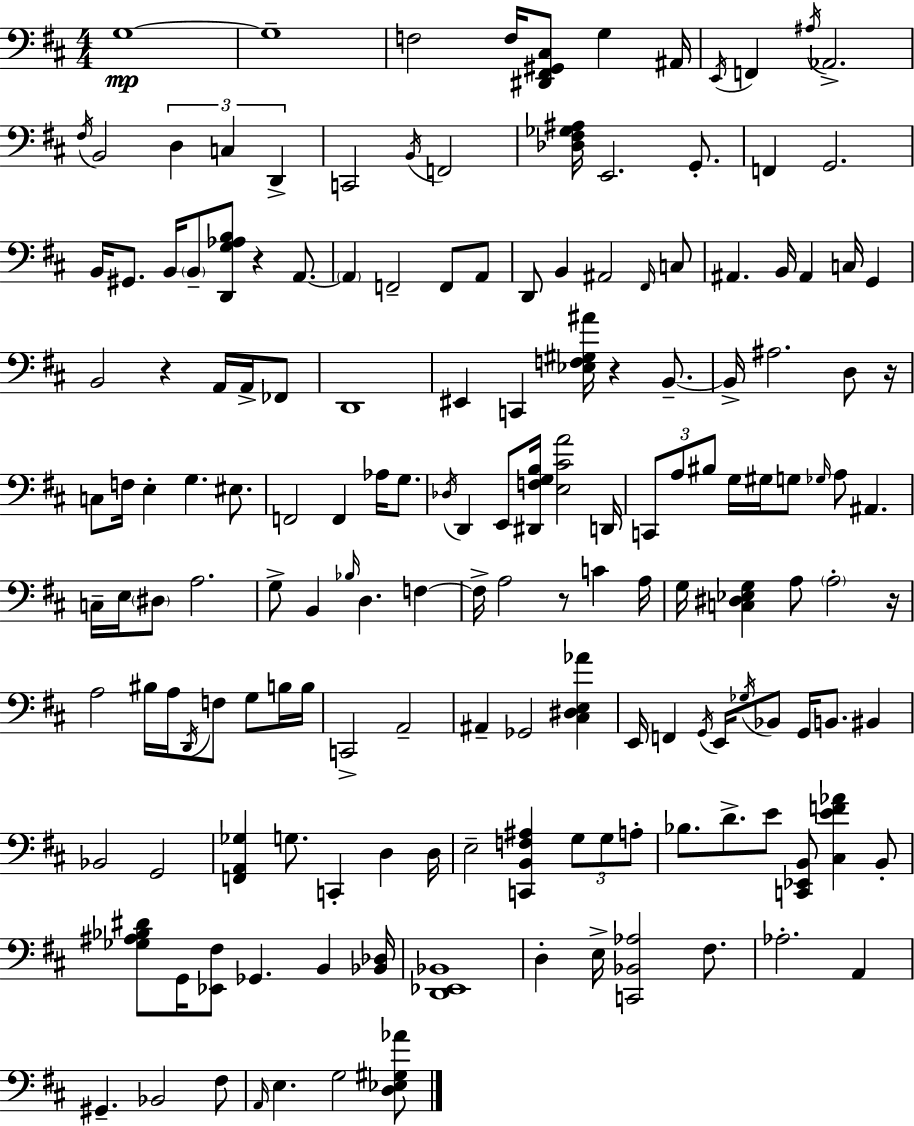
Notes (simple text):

G3/w G3/w F3/h F3/s [D#2,F#2,G#2,C#3]/e G3/q A#2/s {E2/s} F2/q {A#3/s} Ab2/h. {F#3/s} B2/h 3(D3/q C3/q D2/q) C2/h {B2/s} F2/h [Db3,F#3,Gb3,A#3]/s E2/h. G2/e. F2/q G2/h. B2/s G#2/e. B2/s B2/e [D2,G3,Ab3,B3]/e R/q A2/e. A2/q F2/h F2/e A2/e D2/e B2/q A#2/h {F#2/s} C3/e A#2/q. B2/s A#2/q C3/s G2/q B2/h R/q A2/s A2/s Fb2/e D2/w E#2/q C2/q [Eb3,F3,G#3,A#4]/s R/q B2/e. B2/s A#3/h. D3/e R/s C3/e F3/s E3/q G3/q. E#3/e. F2/h F2/q Ab3/s G3/e. {Db3/s} D2/q E2/e [D#2,F3,G3,B3]/s [E3,C#4,A4]/h D2/s 3(C2/e A3/e B#3/e) G3/s G#3/s G3/e {Gb3/s} A3/e A#2/q. C3/s E3/s D#3/e A3/h. G3/e B2/q {Bb3/s} D3/q. F3/q F3/s A3/h R/e C4/q A3/s G3/s [C3,D#3,Eb3,G3]/q A3/e A3/h R/s A3/h B#3/s A3/s {D2/s} F3/e G3/e B3/s B3/s C2/h A2/h A#2/q Gb2/h [C#3,D#3,E3,Ab4]/q E2/s F2/q {G2/s} E2/s {Gb3/s} Bb2/e G2/s B2/e. B#2/q Bb2/h G2/h [F2,A2,Gb3]/q G3/e. C2/q D3/q D3/s E3/h [C2,B2,F3,A#3]/q 3(G3/e G3/e A3/e) Bb3/e. D4/e. E4/e [C2,Eb2,B2]/e [C#3,E4,F4,Ab4]/q B2/e [Gb3,A#3,Bb3,D#4]/e G2/s [Eb2,F#3]/e Gb2/q. B2/q [Bb2,Db3]/s [D2,Eb2,Bb2]/w D3/q E3/s [C2,Bb2,Ab3]/h F#3/e. Ab3/h. A2/q G#2/q. Bb2/h F#3/e {A2/s} E3/q. G3/h [D3,Eb3,G#3,Ab4]/e